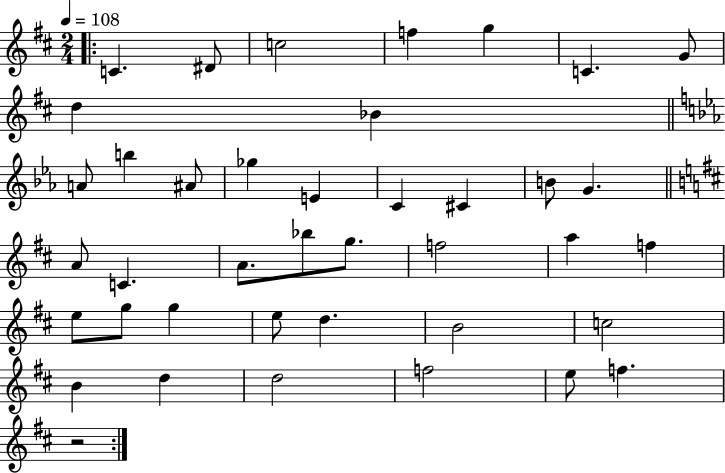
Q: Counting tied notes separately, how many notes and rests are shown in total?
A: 40